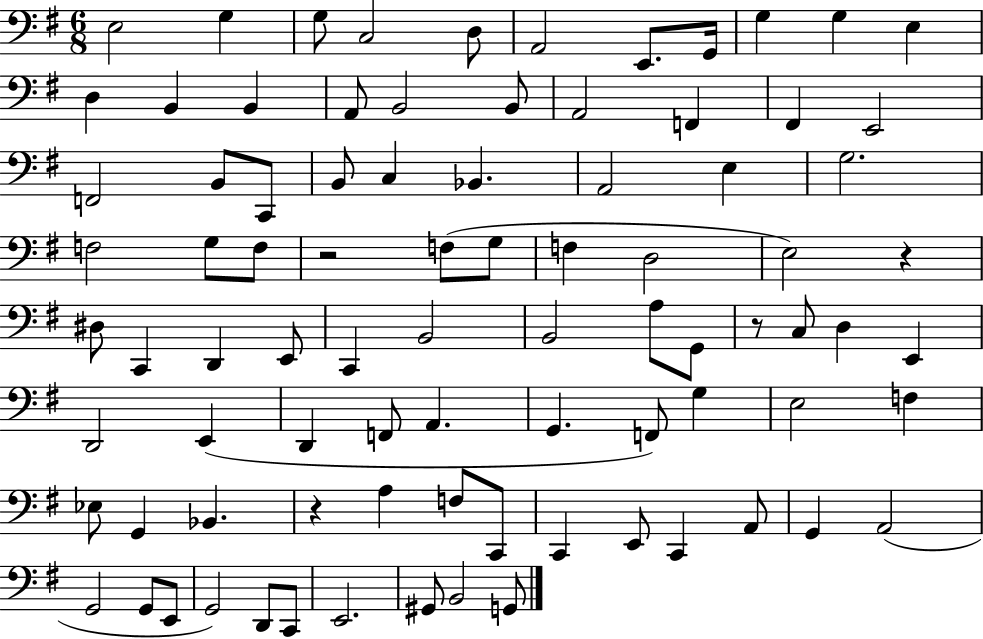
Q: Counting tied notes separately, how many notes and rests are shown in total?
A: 86